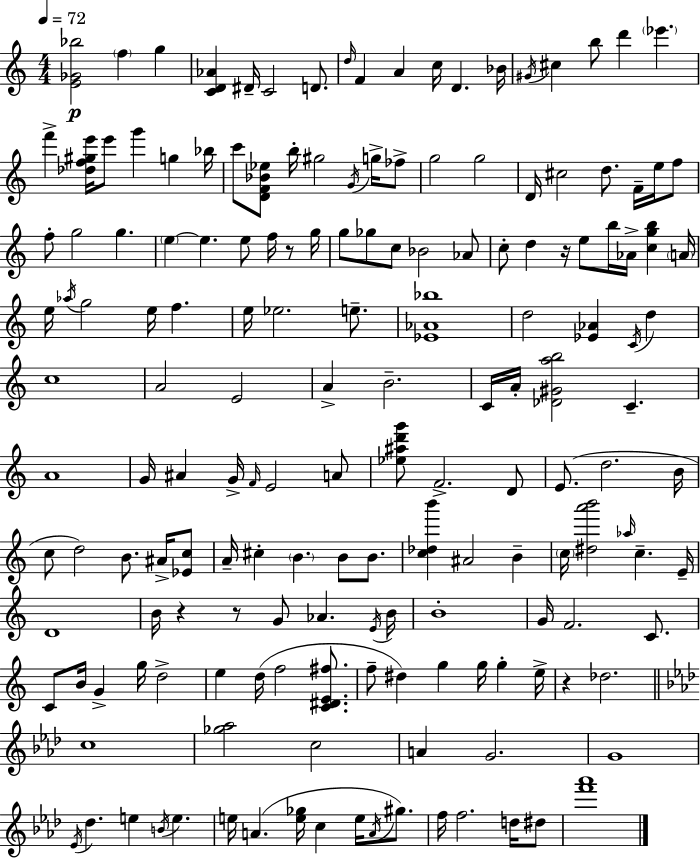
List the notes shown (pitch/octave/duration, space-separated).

[E4,Gb4,Bb5]/h F5/q G5/q [C4,D4,Ab4]/q D#4/s C4/h D4/e. {D5/s} F4/q A4/q C5/s D4/q. Bb4/s {G#4/s} C#5/q B5/e D6/q Eb6/q. F6/q [Db5,F5,G#5,E6]/s E6/e G6/q G5/q Bb5/s C6/e [D4,F4,Bb4,Eb5]/e B5/s G#5/h {G4/s} G5/s Fb5/e G5/h G5/h D4/s C#5/h D5/e. F4/s E5/s F5/e F5/e G5/h G5/q. E5/q E5/q. E5/e F5/s R/e G5/s G5/e Gb5/e C5/e Bb4/h Ab4/e C5/e D5/q R/s E5/e B5/s Ab4/s [C5,G5,B5]/q A4/s E5/s {Ab5/s} G5/h E5/s F5/q. E5/s Eb5/h. E5/e. [Eb4,Ab4,Bb5]/w D5/h [Eb4,Ab4]/q {C4/s} D5/q C5/w A4/h E4/h A4/q B4/h. C4/s A4/s [Db4,G#4,A5,B5]/h C4/q. A4/w G4/s A#4/q G4/s {F4/s} E4/h A4/e [Eb5,A#5,D6,G6]/e F4/h. D4/e E4/e. D5/h. B4/s C5/e D5/h B4/e. A#4/s [Eb4,C5]/e A4/s C#5/q B4/q. B4/e B4/e. [C5,Db5,B6]/q A#4/h B4/q C5/s [D#5,A6,B6]/h {Ab5/s} C5/q. E4/s D4/w B4/s R/q R/e G4/e Ab4/q. {E4/s} B4/s B4/w G4/s F4/h. C4/e. C4/e B4/s G4/q G5/s D5/h E5/q D5/s F5/h [C4,D#4,E4,F#5]/e. F5/e D#5/q G5/q G5/s G5/q E5/s R/q Db5/h. C5/w [Gb5,Ab5]/h C5/h A4/q G4/h. G4/w {Eb4/s} Db5/q. E5/q {B4/s} E5/q. E5/s A4/q. [E5,Gb5]/s C5/q E5/s {A4/s} G#5/e. F5/s F5/h. D5/s D#5/e [F6,Ab6]/w